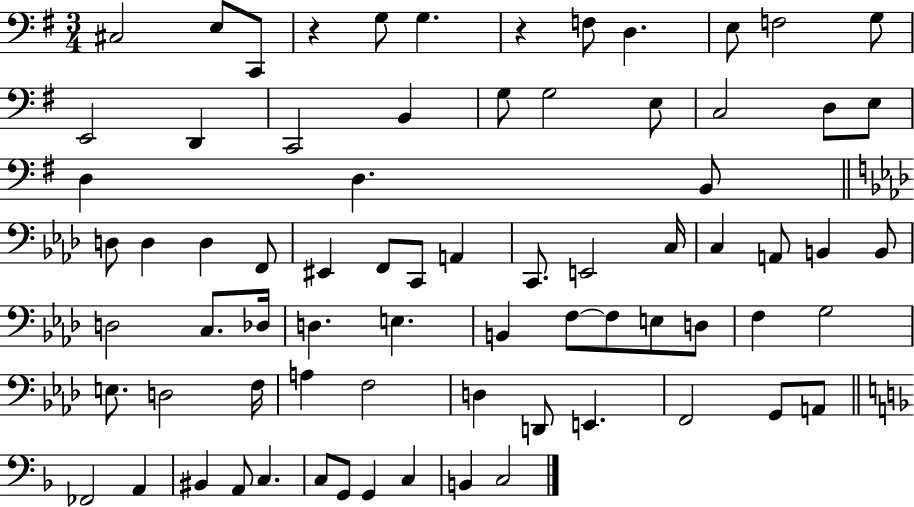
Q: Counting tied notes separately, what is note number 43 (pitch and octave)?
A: E3